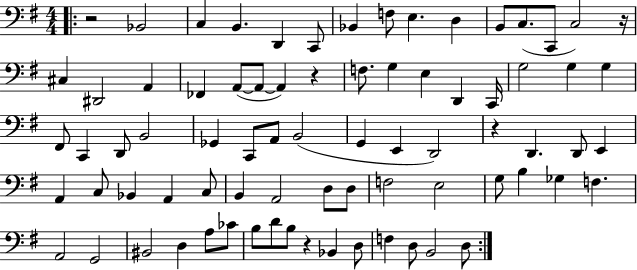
{
  \clef bass
  \numericTimeSignature
  \time 4/4
  \key g \major
  \repeat volta 2 { \bar ".|:" r2 bes,2 | c4 b,4. d,4 c,8 | bes,4 f8 e4. d4 | b,8 c8.( c,8 c2) r16 | \break cis4 dis,2 a,4 | fes,4 a,8~( a,8~ a,4) r4 | f8. g4 e4 d,4 c,16 | g2 g4 g4 | \break fis,8 c,4 d,8 b,2 | ges,4 c,8 a,8 b,2( | g,4 e,4 d,2) | r4 d,4. d,8 e,4 | \break a,4 c8 bes,4 a,4 c8 | b,4 a,2 d8 d8 | f2 e2 | g8 b4 ges4 f4. | \break a,2 g,2 | bis,2 d4 a8 ces'8 | b8 d'8 b8 r4 bes,4 d8 | f4 d8 b,2 d8 | \break }
}